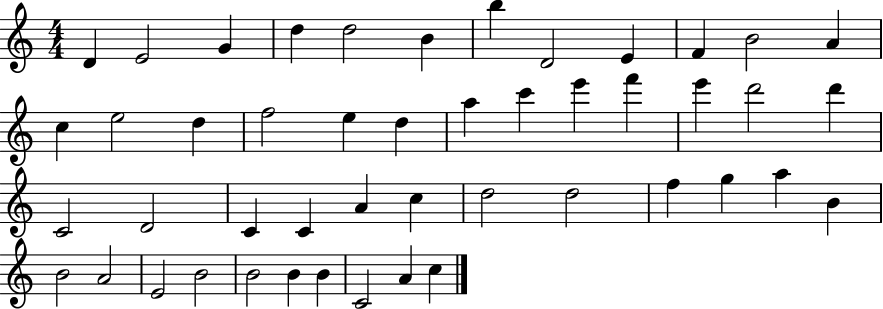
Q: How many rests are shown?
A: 0